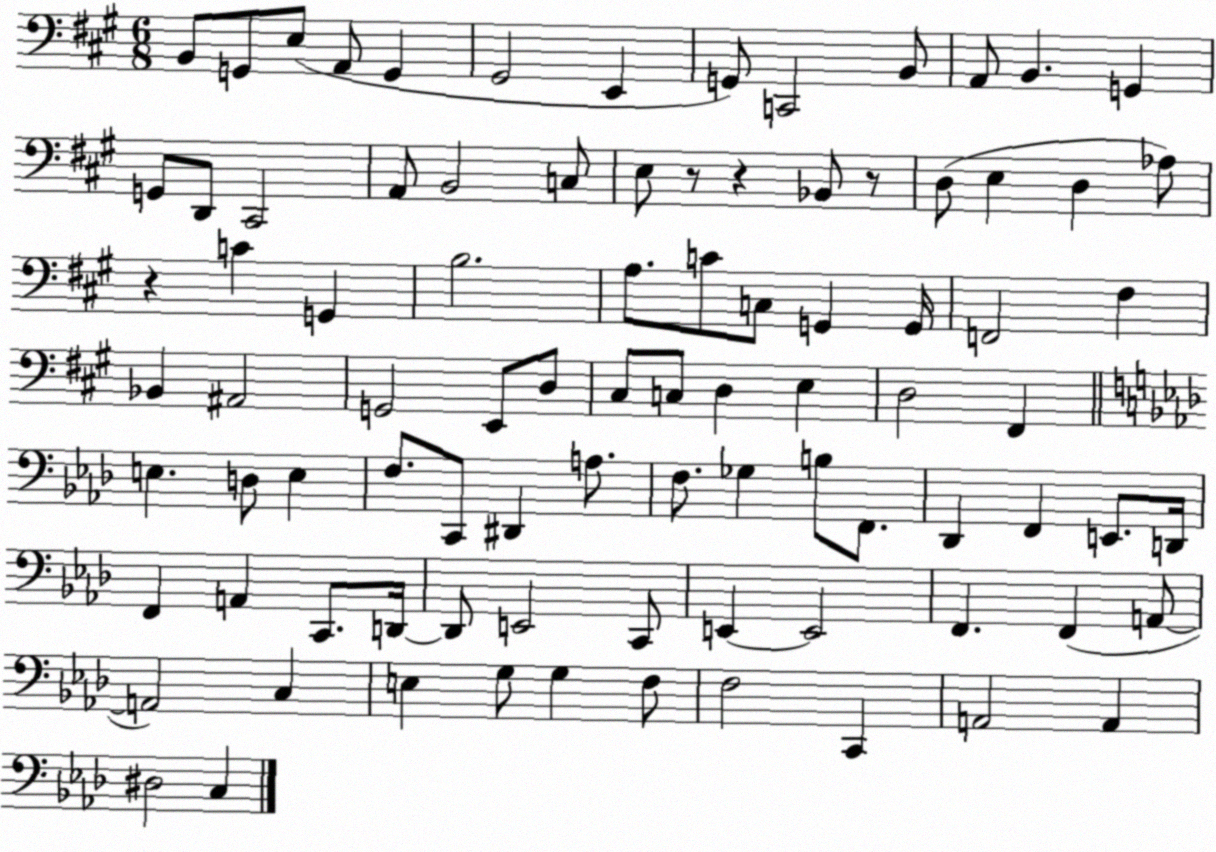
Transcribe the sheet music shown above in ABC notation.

X:1
T:
M:6/8
L:1/8
K:A clef=bass
B,, =G,, (E, A,, =G,,2 | G,,4 E,,2 | =G,,) =C,,4 B,, | A,, B,,3 =G,,2 |
=G,, D,, C,,4 | A,, B,,4 =C, | E, z z2 _B,, z | (D, E,2 D,2 _A,) |
z2 =C2 =G,,2 | B,6 | A,3/2 =C =C, =G,,2 =G,,/2 | =F,,4 ^F,2 |
_B,,2 ^A,,4 | =G,,4 E,, D, | C, =C, D,2 E,2 | D,4 F,,2 ||
K:Ab clef=bass
=E,3 =D, =E,2 | F,3/2 C,, ^D,,2 =A,3/2 | F,3/2 _G,2 =B, F,,3/2 | D,,2 F,,2 =E,,3/2 =D,,/2 |
F,,2 =A,,2 C,,3/2 =D,,/2- | =D,, =E,,4 C,, | =E,,2- =E,,4 | F,,3 (F,,2 =A,,- |
=A,,4) C,2 | =E,2 G, G,2 F, | F,4 C,,2 | =A,,4 =A,,2 |
^D,4 C,2 |]